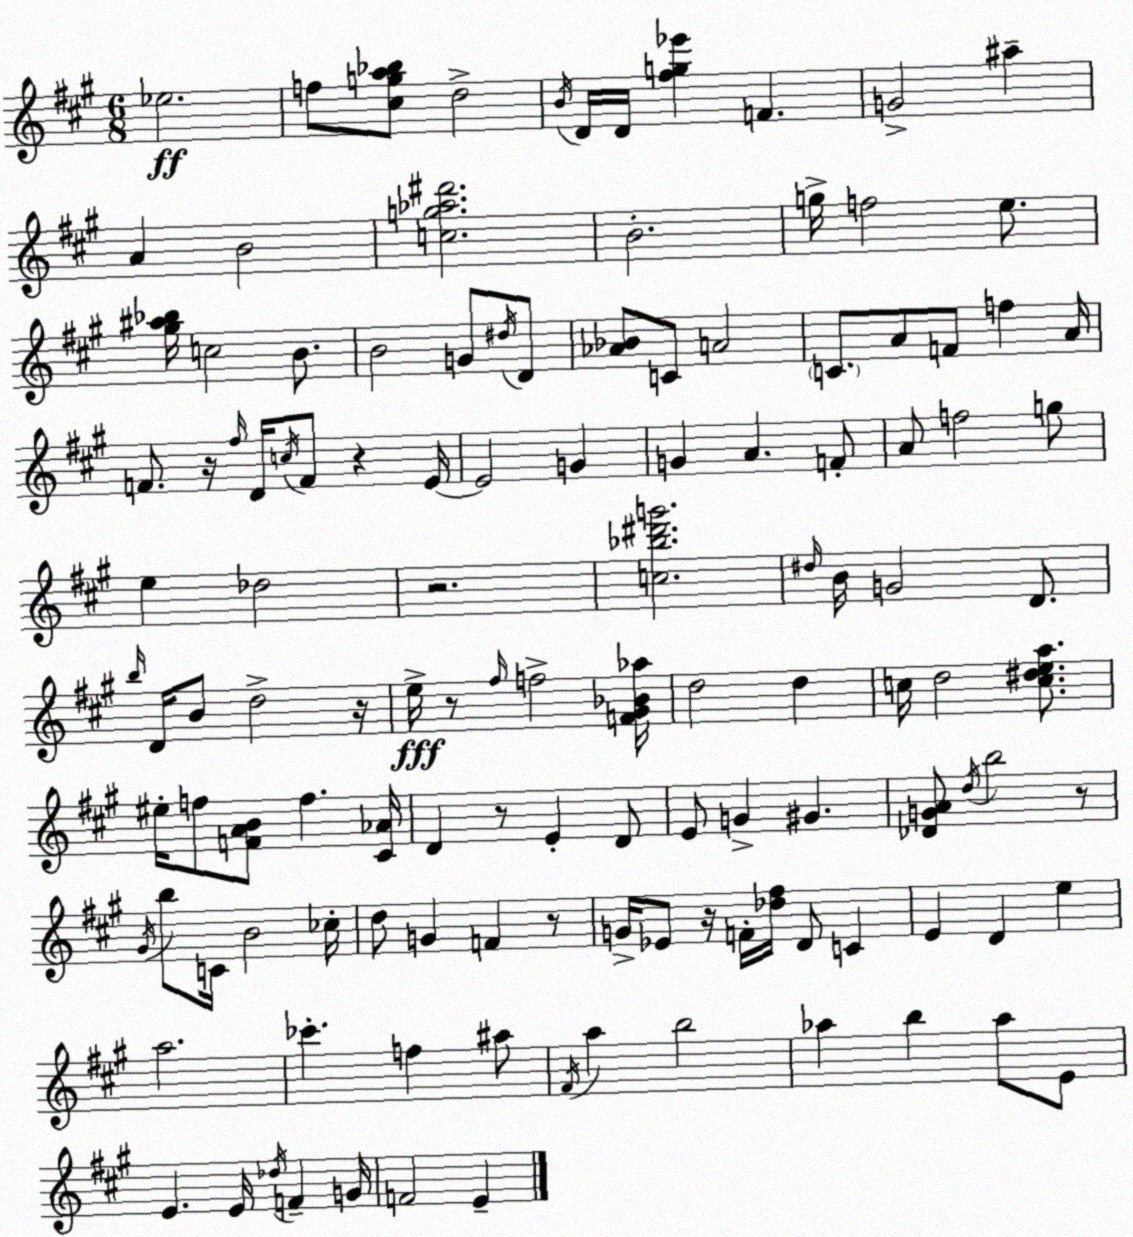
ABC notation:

X:1
T:
M:6/8
L:1/8
K:A
!ff!_e6 | =f [c=ga_b] !accent!d4 | {/B/2} D/2 D/2 [f=g_e']2 =F3 | !accent!=G4 !tenuto!^a2 |
A2 B4 | [=c=g_a^d']6 | .B6 | !accent!=g/2 =f4 e3/2 |
[g^a_b]/2 =c4 =B3/2 | B4 =G {/^d/2} =D | [_A_B] =C =A4 | =C3/2 A =F =f2 A/2 |
=F3/2 z/2 {^f/2} D/2 {/=c/2} =F z2 E/2- | E4 =G2 | =G2 A3 .=F | A =f4 =g |
e2 _d4 | z6 | [=c_b^d'=g']6 | {^d/2} B/2 =G4 =D3/2 |
{b/2} D/2 B !accent!d4 z/2 | !fff!!accent!e/2 z {f/2} !accent!=f4 [=FG_B_a]/2 | d4 d2 | =c/2 d4 [=c^dea]3/2 |
.^e/2 =f [=FAB] =f3 [C_A]/2 | D2 z .E2 D | E !accent!=G2 ^G3 | [_D=GA] {/=d/2} b4 z |
{/G/2} b =C/2 B4 ._c/2 | d =G2 =F2 z | !accent!=G/2 _E z/2 .=F/2 [_d^f]/2 =D =C2 | E2 D2 e2 |
a6 | ._c'3 =f2 ^a | {/F/2} a2 b4 | _a2 b2 _a E |
E3 E/2 {/_d/2} !tenuto!=F2 =G/2 | =F4 !tenuto!E2 |]